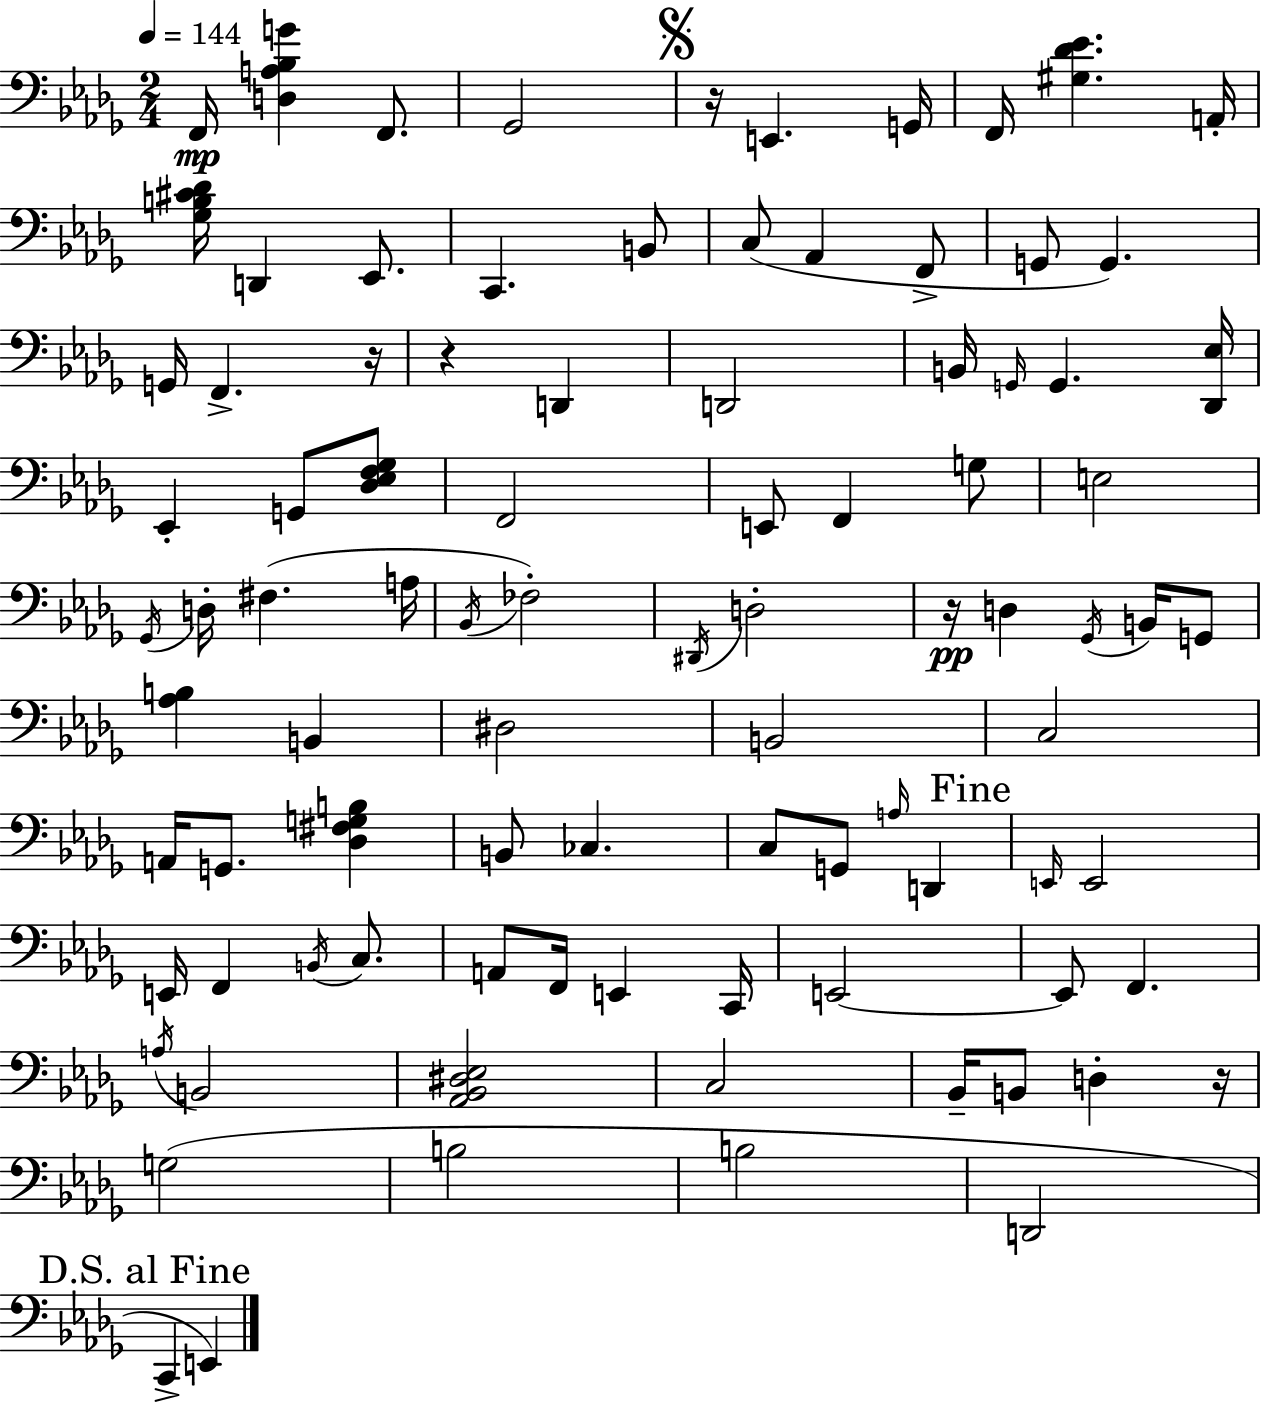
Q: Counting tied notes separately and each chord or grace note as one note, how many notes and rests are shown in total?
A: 92